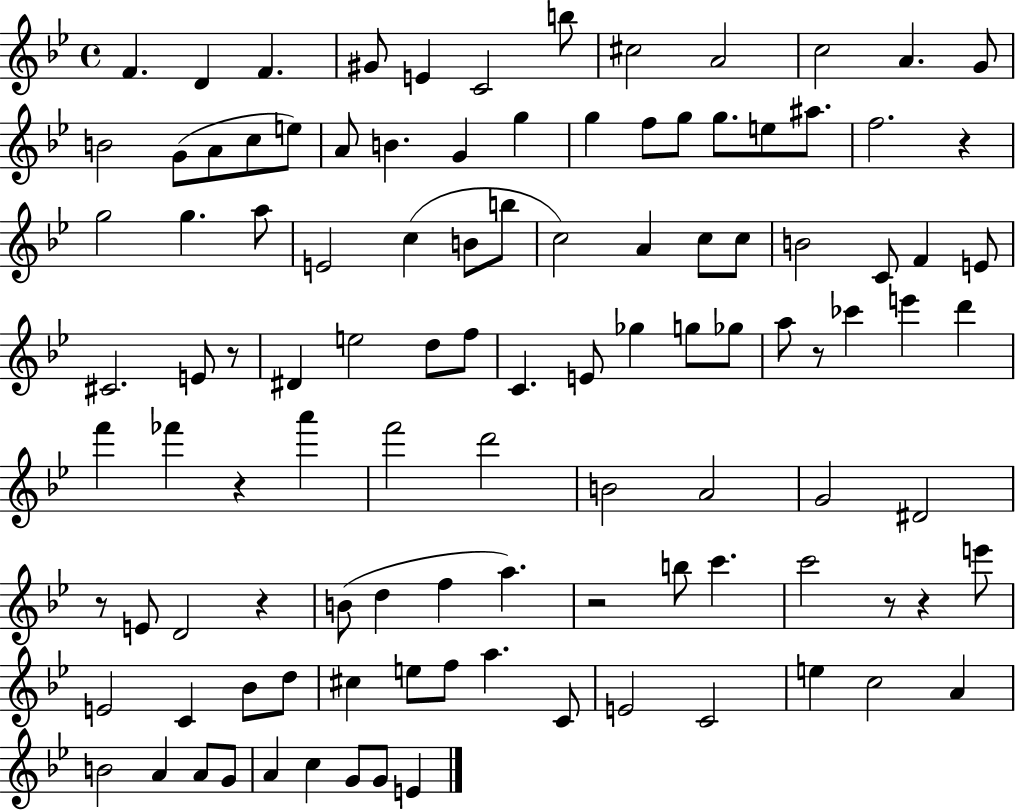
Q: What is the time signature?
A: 4/4